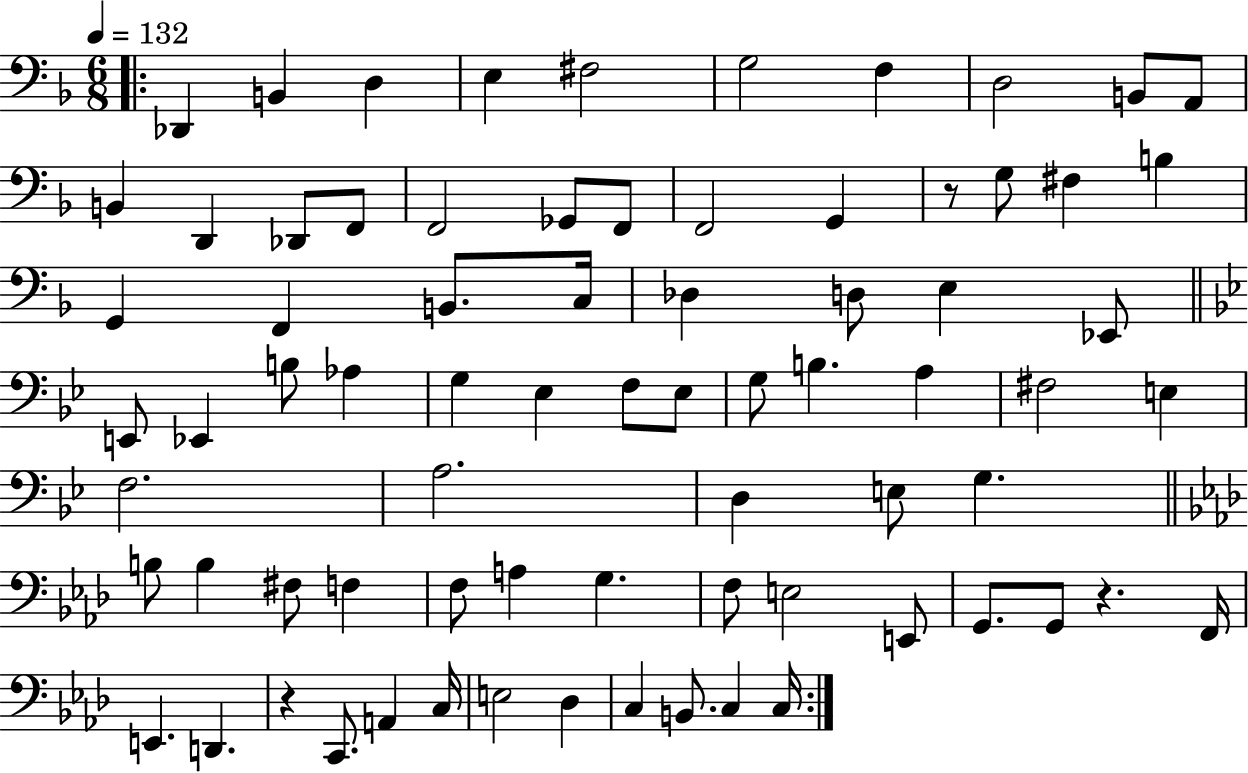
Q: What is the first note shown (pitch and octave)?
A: Db2